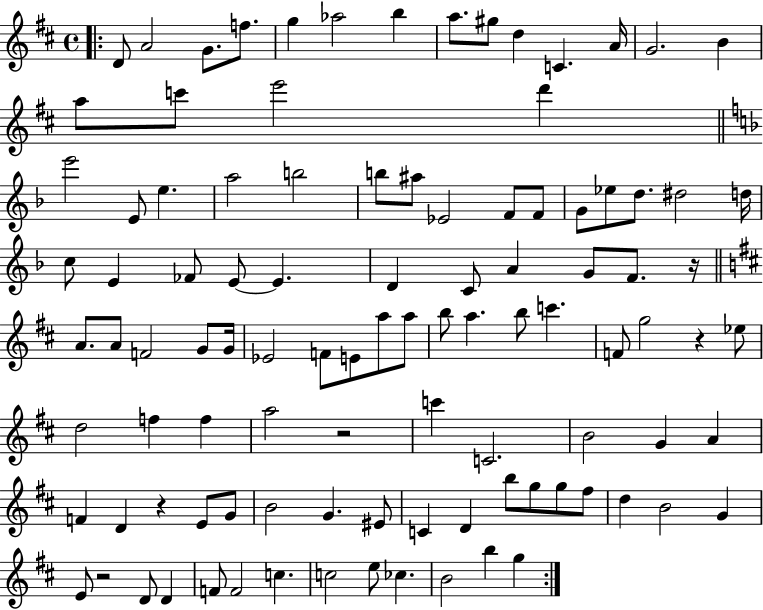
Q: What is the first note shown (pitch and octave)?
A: D4